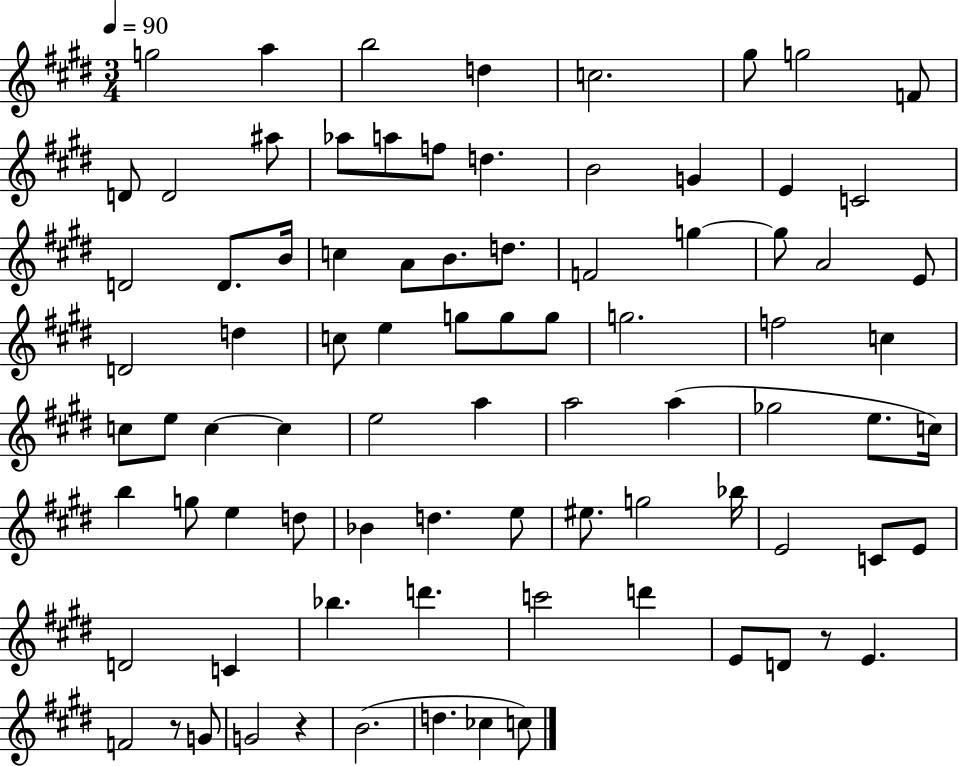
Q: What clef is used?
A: treble